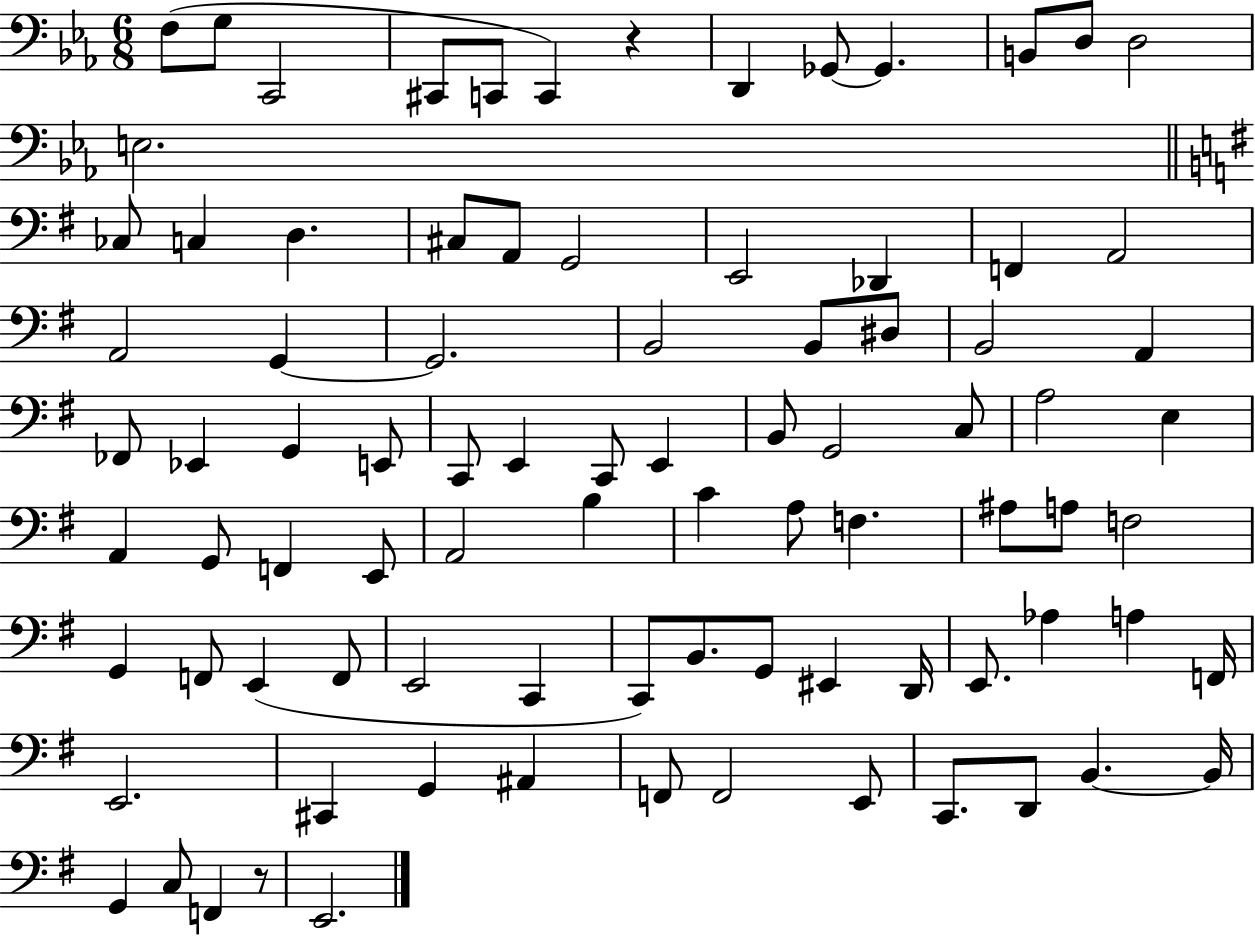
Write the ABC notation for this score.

X:1
T:
M:6/8
L:1/8
K:Eb clef=bass
(F, G, C,,4 | ^C,, =C,, =C,,2) z2 | D,,2 _G,,- _G,,3 | =B,, D, D,4 |
=E,6 ||
K:G clef=bass
_C, =C,2 D,3 | ^C, A,, G,,4 | E,,4 _D,,2 | =F,,2 A,,4 |
A,,4 G,,2- | G,,6 | B,,4 B,, ^D, | B,,4 A,,2 |
_F,, _E,,2 G,,2 =E,, | C,, E,,2 C,, E,,2 | B,, G,,4 C, | A,4 E,2 |
A,,2 G,, =F,,2 E,, | A,,4 B,2 | C2 A, =F,3 | ^A, =A, =F,4 |
G,,2 =F,, (E,,2 =F,, | E,,4 C,,2 | C,,) B,,3/2 G,, ^E,,2 D,,/2 | E,,3/2 _A,2 =A,2 =F,,/2 |
E,,6 | ^C,,2 G,,2 ^A,,2 | =F,, =F,,4 E,, | C,,3/2 D,, B,,3- B,,/2 |
G,,2 C, =F,,2 z | E,,6 |]